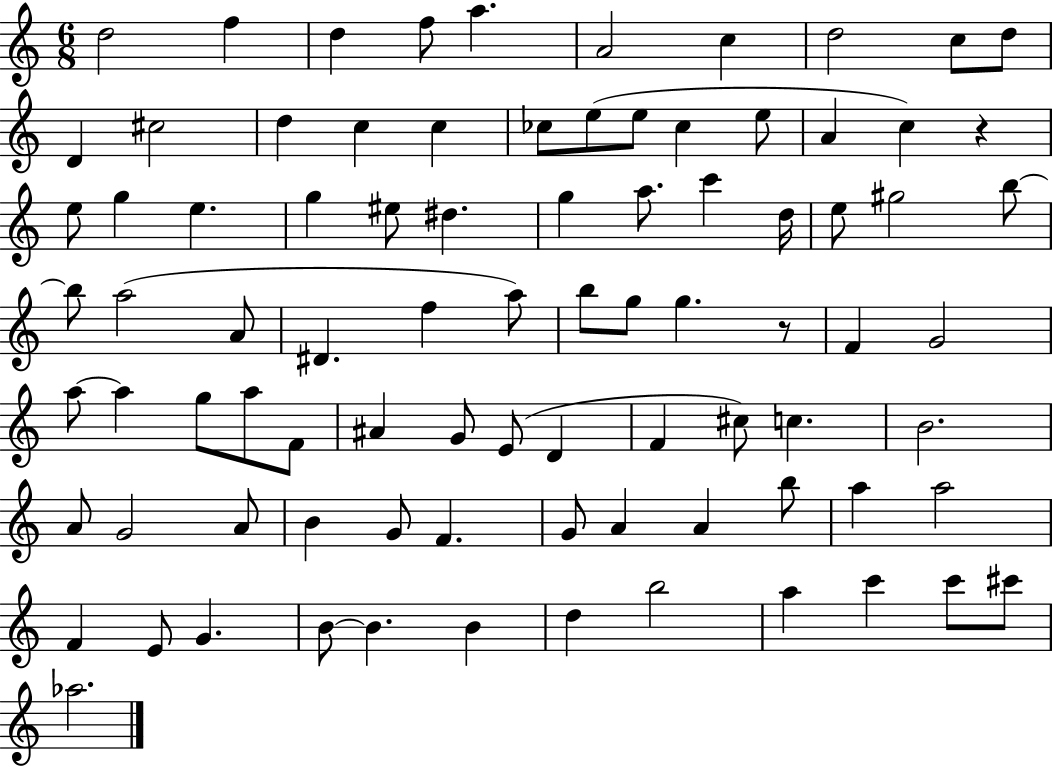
D5/h F5/q D5/q F5/e A5/q. A4/h C5/q D5/h C5/e D5/e D4/q C#5/h D5/q C5/q C5/q Cb5/e E5/e E5/e Cb5/q E5/e A4/q C5/q R/q E5/e G5/q E5/q. G5/q E#5/e D#5/q. G5/q A5/e. C6/q D5/s E5/e G#5/h B5/e B5/e A5/h A4/e D#4/q. F5/q A5/e B5/e G5/e G5/q. R/e F4/q G4/h A5/e A5/q G5/e A5/e F4/e A#4/q G4/e E4/e D4/q F4/q C#5/e C5/q. B4/h. A4/e G4/h A4/e B4/q G4/e F4/q. G4/e A4/q A4/q B5/e A5/q A5/h F4/q E4/e G4/q. B4/e B4/q. B4/q D5/q B5/h A5/q C6/q C6/e C#6/e Ab5/h.